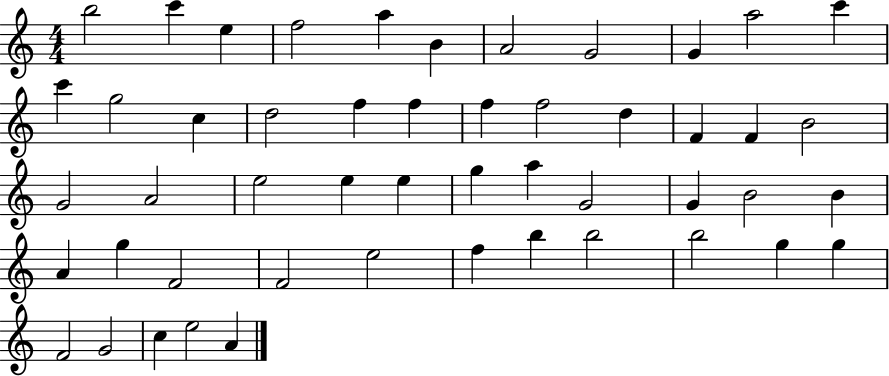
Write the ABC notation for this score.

X:1
T:
M:4/4
L:1/8
K:C
b4 c'2 e2 | f4 a2 B2 | A4 G4 | G2 a4 c'2 |
c'2 g4 c2 | d4 f2 f2 | f2 f4 d2 | F2 F2 B4 |
G4 A4 | e4 e2 e2 | g2 a2 G4 | G2 B4 B2 |
A2 g2 F4 | F4 e4 | f2 b2 b4 | b4 g2 g2 |
F4 G4 | c2 e4 A2 |]